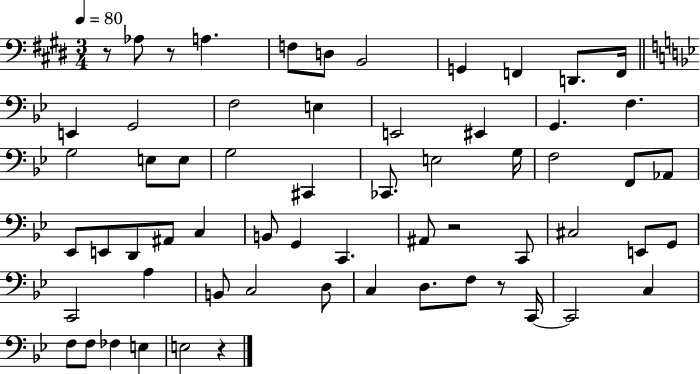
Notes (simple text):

R/e Ab3/e R/e A3/q. F3/e D3/e B2/h G2/q F2/q D2/e. F2/s E2/q G2/h F3/h E3/q E2/h E#2/q G2/q. F3/q. G3/h E3/e E3/e G3/h C#2/q Cb2/e. E3/h G3/s F3/h F2/e Ab2/e Eb2/e E2/e D2/e A#2/e C3/q B2/e G2/q C2/q. A#2/e R/h C2/e C#3/h E2/e G2/e C2/h A3/q B2/e C3/h D3/e C3/q D3/e. F3/e R/e C2/s C2/h C3/q F3/e F3/e Fb3/q E3/q E3/h R/q